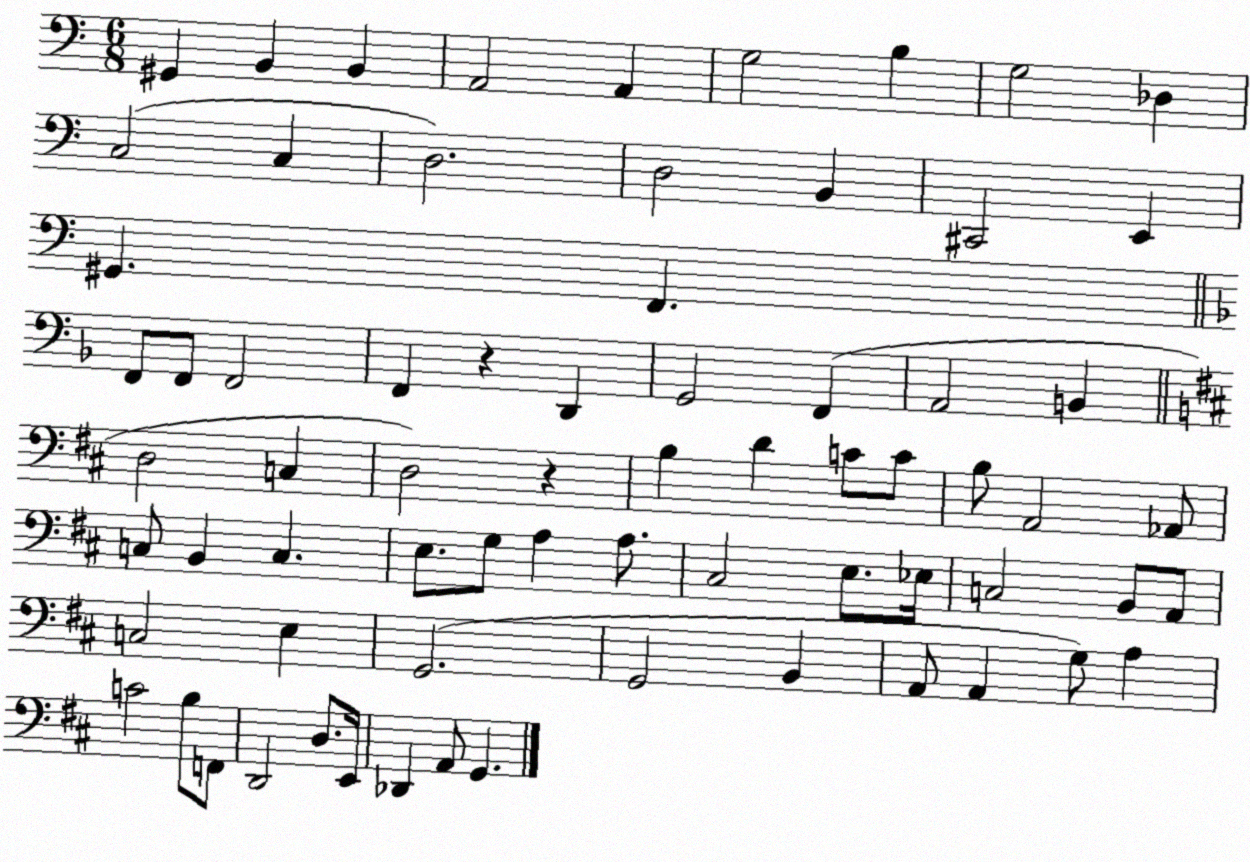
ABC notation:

X:1
T:
M:6/8
L:1/8
K:C clef=bass
^G,,2 B,,2 B,,2 | A,,4 A,,2 | G,4 B,2 | G,4 _D,2 |
(C,4 C,2 | D,6) | D,4 B,,2 | ^C,,4 E,,2 |
^G,,3 F,,3 ||
K:F clef=bass
F,, F,, F,,4 | F,,2 z2 D,,2 | G,,4 (F,,2 | A,,4 =B,,2 ||
K:D clef=bass
D,4 =C,2 | D,4) z2 | B,2 D2 =C =C | B, A,,4 _A,, |
=C, B,,2 =C,3 | E,3/2 G, A,2 A,3/2 | C,4 E,3/2 _E,/2 | =C,4 B,, A,, |
=C,4 E,2 | (G,,6 | G,,4 B,,2 | A,, A,,2 G,) A,2 |
=C4 B, =F,, | D,,4 D,3/2 E,,/2 | _D,,2 A,, G,,3 |]